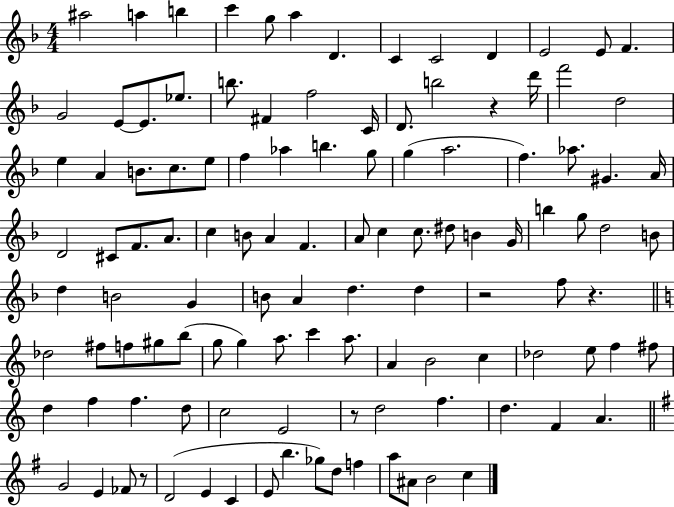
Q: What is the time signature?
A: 4/4